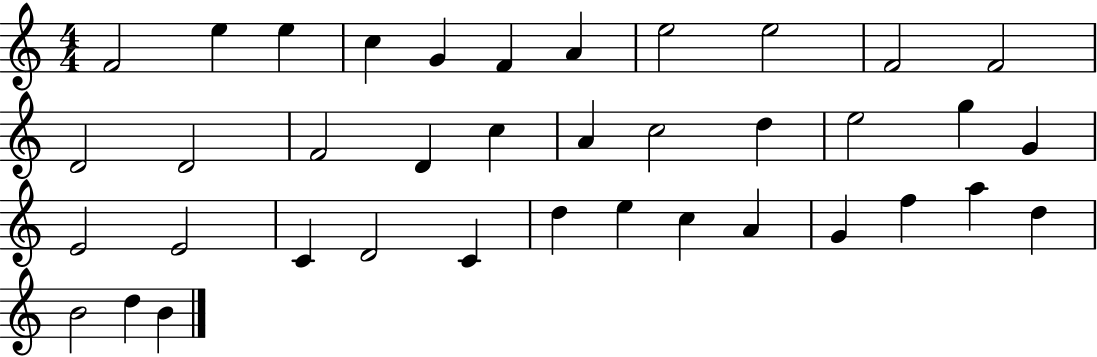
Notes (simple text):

F4/h E5/q E5/q C5/q G4/q F4/q A4/q E5/h E5/h F4/h F4/h D4/h D4/h F4/h D4/q C5/q A4/q C5/h D5/q E5/h G5/q G4/q E4/h E4/h C4/q D4/h C4/q D5/q E5/q C5/q A4/q G4/q F5/q A5/q D5/q B4/h D5/q B4/q